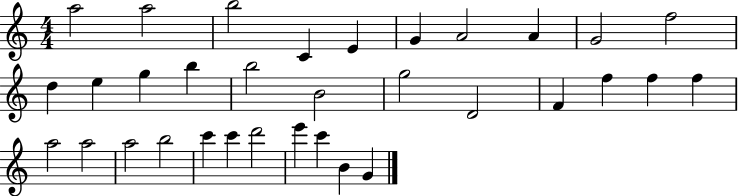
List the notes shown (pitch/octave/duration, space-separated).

A5/h A5/h B5/h C4/q E4/q G4/q A4/h A4/q G4/h F5/h D5/q E5/q G5/q B5/q B5/h B4/h G5/h D4/h F4/q F5/q F5/q F5/q A5/h A5/h A5/h B5/h C6/q C6/q D6/h E6/q C6/q B4/q G4/q